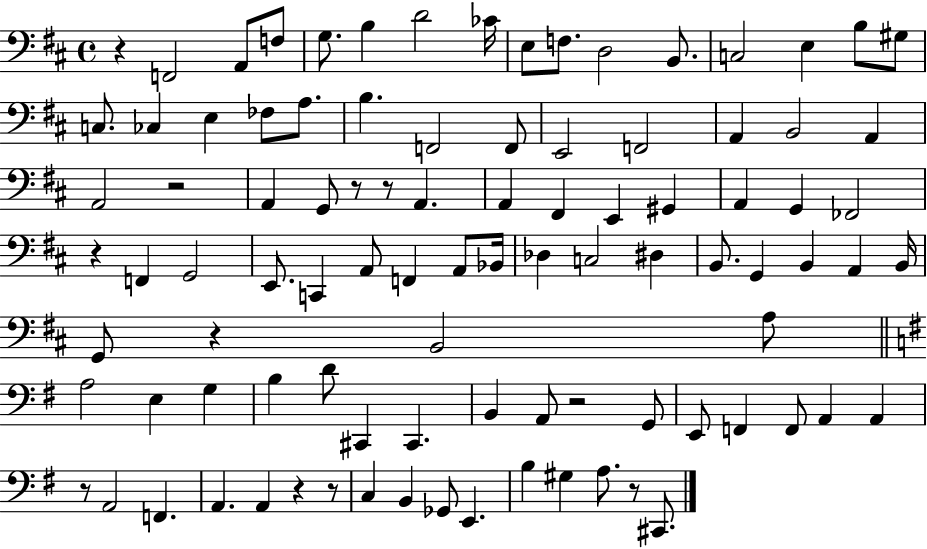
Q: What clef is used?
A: bass